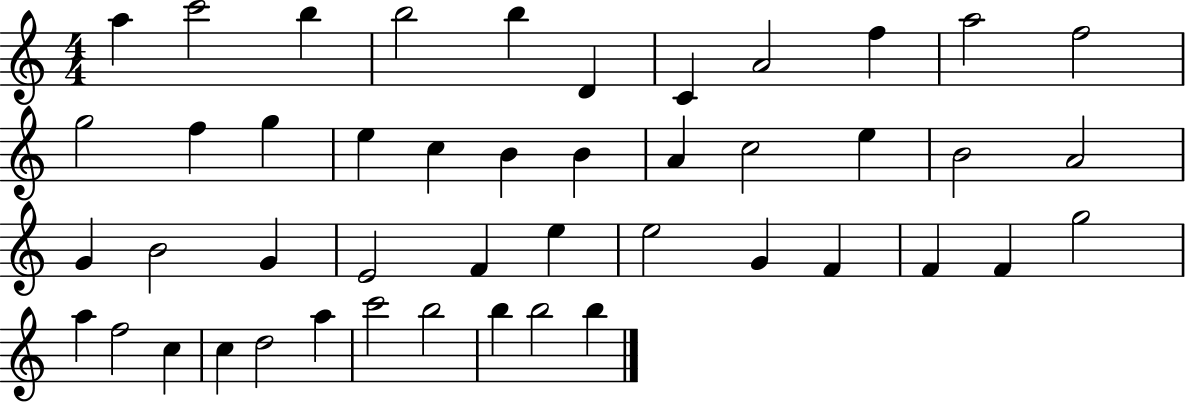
{
  \clef treble
  \numericTimeSignature
  \time 4/4
  \key c \major
  a''4 c'''2 b''4 | b''2 b''4 d'4 | c'4 a'2 f''4 | a''2 f''2 | \break g''2 f''4 g''4 | e''4 c''4 b'4 b'4 | a'4 c''2 e''4 | b'2 a'2 | \break g'4 b'2 g'4 | e'2 f'4 e''4 | e''2 g'4 f'4 | f'4 f'4 g''2 | \break a''4 f''2 c''4 | c''4 d''2 a''4 | c'''2 b''2 | b''4 b''2 b''4 | \break \bar "|."
}